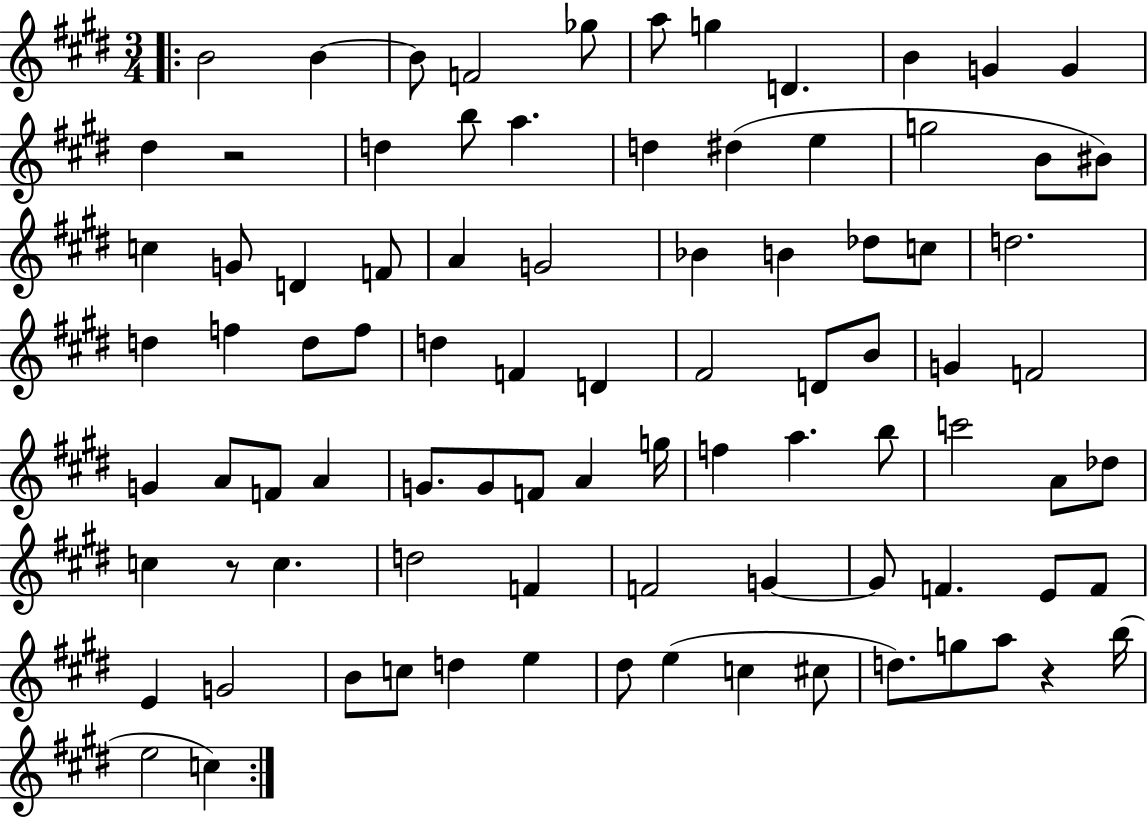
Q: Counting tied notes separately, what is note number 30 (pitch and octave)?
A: Db5